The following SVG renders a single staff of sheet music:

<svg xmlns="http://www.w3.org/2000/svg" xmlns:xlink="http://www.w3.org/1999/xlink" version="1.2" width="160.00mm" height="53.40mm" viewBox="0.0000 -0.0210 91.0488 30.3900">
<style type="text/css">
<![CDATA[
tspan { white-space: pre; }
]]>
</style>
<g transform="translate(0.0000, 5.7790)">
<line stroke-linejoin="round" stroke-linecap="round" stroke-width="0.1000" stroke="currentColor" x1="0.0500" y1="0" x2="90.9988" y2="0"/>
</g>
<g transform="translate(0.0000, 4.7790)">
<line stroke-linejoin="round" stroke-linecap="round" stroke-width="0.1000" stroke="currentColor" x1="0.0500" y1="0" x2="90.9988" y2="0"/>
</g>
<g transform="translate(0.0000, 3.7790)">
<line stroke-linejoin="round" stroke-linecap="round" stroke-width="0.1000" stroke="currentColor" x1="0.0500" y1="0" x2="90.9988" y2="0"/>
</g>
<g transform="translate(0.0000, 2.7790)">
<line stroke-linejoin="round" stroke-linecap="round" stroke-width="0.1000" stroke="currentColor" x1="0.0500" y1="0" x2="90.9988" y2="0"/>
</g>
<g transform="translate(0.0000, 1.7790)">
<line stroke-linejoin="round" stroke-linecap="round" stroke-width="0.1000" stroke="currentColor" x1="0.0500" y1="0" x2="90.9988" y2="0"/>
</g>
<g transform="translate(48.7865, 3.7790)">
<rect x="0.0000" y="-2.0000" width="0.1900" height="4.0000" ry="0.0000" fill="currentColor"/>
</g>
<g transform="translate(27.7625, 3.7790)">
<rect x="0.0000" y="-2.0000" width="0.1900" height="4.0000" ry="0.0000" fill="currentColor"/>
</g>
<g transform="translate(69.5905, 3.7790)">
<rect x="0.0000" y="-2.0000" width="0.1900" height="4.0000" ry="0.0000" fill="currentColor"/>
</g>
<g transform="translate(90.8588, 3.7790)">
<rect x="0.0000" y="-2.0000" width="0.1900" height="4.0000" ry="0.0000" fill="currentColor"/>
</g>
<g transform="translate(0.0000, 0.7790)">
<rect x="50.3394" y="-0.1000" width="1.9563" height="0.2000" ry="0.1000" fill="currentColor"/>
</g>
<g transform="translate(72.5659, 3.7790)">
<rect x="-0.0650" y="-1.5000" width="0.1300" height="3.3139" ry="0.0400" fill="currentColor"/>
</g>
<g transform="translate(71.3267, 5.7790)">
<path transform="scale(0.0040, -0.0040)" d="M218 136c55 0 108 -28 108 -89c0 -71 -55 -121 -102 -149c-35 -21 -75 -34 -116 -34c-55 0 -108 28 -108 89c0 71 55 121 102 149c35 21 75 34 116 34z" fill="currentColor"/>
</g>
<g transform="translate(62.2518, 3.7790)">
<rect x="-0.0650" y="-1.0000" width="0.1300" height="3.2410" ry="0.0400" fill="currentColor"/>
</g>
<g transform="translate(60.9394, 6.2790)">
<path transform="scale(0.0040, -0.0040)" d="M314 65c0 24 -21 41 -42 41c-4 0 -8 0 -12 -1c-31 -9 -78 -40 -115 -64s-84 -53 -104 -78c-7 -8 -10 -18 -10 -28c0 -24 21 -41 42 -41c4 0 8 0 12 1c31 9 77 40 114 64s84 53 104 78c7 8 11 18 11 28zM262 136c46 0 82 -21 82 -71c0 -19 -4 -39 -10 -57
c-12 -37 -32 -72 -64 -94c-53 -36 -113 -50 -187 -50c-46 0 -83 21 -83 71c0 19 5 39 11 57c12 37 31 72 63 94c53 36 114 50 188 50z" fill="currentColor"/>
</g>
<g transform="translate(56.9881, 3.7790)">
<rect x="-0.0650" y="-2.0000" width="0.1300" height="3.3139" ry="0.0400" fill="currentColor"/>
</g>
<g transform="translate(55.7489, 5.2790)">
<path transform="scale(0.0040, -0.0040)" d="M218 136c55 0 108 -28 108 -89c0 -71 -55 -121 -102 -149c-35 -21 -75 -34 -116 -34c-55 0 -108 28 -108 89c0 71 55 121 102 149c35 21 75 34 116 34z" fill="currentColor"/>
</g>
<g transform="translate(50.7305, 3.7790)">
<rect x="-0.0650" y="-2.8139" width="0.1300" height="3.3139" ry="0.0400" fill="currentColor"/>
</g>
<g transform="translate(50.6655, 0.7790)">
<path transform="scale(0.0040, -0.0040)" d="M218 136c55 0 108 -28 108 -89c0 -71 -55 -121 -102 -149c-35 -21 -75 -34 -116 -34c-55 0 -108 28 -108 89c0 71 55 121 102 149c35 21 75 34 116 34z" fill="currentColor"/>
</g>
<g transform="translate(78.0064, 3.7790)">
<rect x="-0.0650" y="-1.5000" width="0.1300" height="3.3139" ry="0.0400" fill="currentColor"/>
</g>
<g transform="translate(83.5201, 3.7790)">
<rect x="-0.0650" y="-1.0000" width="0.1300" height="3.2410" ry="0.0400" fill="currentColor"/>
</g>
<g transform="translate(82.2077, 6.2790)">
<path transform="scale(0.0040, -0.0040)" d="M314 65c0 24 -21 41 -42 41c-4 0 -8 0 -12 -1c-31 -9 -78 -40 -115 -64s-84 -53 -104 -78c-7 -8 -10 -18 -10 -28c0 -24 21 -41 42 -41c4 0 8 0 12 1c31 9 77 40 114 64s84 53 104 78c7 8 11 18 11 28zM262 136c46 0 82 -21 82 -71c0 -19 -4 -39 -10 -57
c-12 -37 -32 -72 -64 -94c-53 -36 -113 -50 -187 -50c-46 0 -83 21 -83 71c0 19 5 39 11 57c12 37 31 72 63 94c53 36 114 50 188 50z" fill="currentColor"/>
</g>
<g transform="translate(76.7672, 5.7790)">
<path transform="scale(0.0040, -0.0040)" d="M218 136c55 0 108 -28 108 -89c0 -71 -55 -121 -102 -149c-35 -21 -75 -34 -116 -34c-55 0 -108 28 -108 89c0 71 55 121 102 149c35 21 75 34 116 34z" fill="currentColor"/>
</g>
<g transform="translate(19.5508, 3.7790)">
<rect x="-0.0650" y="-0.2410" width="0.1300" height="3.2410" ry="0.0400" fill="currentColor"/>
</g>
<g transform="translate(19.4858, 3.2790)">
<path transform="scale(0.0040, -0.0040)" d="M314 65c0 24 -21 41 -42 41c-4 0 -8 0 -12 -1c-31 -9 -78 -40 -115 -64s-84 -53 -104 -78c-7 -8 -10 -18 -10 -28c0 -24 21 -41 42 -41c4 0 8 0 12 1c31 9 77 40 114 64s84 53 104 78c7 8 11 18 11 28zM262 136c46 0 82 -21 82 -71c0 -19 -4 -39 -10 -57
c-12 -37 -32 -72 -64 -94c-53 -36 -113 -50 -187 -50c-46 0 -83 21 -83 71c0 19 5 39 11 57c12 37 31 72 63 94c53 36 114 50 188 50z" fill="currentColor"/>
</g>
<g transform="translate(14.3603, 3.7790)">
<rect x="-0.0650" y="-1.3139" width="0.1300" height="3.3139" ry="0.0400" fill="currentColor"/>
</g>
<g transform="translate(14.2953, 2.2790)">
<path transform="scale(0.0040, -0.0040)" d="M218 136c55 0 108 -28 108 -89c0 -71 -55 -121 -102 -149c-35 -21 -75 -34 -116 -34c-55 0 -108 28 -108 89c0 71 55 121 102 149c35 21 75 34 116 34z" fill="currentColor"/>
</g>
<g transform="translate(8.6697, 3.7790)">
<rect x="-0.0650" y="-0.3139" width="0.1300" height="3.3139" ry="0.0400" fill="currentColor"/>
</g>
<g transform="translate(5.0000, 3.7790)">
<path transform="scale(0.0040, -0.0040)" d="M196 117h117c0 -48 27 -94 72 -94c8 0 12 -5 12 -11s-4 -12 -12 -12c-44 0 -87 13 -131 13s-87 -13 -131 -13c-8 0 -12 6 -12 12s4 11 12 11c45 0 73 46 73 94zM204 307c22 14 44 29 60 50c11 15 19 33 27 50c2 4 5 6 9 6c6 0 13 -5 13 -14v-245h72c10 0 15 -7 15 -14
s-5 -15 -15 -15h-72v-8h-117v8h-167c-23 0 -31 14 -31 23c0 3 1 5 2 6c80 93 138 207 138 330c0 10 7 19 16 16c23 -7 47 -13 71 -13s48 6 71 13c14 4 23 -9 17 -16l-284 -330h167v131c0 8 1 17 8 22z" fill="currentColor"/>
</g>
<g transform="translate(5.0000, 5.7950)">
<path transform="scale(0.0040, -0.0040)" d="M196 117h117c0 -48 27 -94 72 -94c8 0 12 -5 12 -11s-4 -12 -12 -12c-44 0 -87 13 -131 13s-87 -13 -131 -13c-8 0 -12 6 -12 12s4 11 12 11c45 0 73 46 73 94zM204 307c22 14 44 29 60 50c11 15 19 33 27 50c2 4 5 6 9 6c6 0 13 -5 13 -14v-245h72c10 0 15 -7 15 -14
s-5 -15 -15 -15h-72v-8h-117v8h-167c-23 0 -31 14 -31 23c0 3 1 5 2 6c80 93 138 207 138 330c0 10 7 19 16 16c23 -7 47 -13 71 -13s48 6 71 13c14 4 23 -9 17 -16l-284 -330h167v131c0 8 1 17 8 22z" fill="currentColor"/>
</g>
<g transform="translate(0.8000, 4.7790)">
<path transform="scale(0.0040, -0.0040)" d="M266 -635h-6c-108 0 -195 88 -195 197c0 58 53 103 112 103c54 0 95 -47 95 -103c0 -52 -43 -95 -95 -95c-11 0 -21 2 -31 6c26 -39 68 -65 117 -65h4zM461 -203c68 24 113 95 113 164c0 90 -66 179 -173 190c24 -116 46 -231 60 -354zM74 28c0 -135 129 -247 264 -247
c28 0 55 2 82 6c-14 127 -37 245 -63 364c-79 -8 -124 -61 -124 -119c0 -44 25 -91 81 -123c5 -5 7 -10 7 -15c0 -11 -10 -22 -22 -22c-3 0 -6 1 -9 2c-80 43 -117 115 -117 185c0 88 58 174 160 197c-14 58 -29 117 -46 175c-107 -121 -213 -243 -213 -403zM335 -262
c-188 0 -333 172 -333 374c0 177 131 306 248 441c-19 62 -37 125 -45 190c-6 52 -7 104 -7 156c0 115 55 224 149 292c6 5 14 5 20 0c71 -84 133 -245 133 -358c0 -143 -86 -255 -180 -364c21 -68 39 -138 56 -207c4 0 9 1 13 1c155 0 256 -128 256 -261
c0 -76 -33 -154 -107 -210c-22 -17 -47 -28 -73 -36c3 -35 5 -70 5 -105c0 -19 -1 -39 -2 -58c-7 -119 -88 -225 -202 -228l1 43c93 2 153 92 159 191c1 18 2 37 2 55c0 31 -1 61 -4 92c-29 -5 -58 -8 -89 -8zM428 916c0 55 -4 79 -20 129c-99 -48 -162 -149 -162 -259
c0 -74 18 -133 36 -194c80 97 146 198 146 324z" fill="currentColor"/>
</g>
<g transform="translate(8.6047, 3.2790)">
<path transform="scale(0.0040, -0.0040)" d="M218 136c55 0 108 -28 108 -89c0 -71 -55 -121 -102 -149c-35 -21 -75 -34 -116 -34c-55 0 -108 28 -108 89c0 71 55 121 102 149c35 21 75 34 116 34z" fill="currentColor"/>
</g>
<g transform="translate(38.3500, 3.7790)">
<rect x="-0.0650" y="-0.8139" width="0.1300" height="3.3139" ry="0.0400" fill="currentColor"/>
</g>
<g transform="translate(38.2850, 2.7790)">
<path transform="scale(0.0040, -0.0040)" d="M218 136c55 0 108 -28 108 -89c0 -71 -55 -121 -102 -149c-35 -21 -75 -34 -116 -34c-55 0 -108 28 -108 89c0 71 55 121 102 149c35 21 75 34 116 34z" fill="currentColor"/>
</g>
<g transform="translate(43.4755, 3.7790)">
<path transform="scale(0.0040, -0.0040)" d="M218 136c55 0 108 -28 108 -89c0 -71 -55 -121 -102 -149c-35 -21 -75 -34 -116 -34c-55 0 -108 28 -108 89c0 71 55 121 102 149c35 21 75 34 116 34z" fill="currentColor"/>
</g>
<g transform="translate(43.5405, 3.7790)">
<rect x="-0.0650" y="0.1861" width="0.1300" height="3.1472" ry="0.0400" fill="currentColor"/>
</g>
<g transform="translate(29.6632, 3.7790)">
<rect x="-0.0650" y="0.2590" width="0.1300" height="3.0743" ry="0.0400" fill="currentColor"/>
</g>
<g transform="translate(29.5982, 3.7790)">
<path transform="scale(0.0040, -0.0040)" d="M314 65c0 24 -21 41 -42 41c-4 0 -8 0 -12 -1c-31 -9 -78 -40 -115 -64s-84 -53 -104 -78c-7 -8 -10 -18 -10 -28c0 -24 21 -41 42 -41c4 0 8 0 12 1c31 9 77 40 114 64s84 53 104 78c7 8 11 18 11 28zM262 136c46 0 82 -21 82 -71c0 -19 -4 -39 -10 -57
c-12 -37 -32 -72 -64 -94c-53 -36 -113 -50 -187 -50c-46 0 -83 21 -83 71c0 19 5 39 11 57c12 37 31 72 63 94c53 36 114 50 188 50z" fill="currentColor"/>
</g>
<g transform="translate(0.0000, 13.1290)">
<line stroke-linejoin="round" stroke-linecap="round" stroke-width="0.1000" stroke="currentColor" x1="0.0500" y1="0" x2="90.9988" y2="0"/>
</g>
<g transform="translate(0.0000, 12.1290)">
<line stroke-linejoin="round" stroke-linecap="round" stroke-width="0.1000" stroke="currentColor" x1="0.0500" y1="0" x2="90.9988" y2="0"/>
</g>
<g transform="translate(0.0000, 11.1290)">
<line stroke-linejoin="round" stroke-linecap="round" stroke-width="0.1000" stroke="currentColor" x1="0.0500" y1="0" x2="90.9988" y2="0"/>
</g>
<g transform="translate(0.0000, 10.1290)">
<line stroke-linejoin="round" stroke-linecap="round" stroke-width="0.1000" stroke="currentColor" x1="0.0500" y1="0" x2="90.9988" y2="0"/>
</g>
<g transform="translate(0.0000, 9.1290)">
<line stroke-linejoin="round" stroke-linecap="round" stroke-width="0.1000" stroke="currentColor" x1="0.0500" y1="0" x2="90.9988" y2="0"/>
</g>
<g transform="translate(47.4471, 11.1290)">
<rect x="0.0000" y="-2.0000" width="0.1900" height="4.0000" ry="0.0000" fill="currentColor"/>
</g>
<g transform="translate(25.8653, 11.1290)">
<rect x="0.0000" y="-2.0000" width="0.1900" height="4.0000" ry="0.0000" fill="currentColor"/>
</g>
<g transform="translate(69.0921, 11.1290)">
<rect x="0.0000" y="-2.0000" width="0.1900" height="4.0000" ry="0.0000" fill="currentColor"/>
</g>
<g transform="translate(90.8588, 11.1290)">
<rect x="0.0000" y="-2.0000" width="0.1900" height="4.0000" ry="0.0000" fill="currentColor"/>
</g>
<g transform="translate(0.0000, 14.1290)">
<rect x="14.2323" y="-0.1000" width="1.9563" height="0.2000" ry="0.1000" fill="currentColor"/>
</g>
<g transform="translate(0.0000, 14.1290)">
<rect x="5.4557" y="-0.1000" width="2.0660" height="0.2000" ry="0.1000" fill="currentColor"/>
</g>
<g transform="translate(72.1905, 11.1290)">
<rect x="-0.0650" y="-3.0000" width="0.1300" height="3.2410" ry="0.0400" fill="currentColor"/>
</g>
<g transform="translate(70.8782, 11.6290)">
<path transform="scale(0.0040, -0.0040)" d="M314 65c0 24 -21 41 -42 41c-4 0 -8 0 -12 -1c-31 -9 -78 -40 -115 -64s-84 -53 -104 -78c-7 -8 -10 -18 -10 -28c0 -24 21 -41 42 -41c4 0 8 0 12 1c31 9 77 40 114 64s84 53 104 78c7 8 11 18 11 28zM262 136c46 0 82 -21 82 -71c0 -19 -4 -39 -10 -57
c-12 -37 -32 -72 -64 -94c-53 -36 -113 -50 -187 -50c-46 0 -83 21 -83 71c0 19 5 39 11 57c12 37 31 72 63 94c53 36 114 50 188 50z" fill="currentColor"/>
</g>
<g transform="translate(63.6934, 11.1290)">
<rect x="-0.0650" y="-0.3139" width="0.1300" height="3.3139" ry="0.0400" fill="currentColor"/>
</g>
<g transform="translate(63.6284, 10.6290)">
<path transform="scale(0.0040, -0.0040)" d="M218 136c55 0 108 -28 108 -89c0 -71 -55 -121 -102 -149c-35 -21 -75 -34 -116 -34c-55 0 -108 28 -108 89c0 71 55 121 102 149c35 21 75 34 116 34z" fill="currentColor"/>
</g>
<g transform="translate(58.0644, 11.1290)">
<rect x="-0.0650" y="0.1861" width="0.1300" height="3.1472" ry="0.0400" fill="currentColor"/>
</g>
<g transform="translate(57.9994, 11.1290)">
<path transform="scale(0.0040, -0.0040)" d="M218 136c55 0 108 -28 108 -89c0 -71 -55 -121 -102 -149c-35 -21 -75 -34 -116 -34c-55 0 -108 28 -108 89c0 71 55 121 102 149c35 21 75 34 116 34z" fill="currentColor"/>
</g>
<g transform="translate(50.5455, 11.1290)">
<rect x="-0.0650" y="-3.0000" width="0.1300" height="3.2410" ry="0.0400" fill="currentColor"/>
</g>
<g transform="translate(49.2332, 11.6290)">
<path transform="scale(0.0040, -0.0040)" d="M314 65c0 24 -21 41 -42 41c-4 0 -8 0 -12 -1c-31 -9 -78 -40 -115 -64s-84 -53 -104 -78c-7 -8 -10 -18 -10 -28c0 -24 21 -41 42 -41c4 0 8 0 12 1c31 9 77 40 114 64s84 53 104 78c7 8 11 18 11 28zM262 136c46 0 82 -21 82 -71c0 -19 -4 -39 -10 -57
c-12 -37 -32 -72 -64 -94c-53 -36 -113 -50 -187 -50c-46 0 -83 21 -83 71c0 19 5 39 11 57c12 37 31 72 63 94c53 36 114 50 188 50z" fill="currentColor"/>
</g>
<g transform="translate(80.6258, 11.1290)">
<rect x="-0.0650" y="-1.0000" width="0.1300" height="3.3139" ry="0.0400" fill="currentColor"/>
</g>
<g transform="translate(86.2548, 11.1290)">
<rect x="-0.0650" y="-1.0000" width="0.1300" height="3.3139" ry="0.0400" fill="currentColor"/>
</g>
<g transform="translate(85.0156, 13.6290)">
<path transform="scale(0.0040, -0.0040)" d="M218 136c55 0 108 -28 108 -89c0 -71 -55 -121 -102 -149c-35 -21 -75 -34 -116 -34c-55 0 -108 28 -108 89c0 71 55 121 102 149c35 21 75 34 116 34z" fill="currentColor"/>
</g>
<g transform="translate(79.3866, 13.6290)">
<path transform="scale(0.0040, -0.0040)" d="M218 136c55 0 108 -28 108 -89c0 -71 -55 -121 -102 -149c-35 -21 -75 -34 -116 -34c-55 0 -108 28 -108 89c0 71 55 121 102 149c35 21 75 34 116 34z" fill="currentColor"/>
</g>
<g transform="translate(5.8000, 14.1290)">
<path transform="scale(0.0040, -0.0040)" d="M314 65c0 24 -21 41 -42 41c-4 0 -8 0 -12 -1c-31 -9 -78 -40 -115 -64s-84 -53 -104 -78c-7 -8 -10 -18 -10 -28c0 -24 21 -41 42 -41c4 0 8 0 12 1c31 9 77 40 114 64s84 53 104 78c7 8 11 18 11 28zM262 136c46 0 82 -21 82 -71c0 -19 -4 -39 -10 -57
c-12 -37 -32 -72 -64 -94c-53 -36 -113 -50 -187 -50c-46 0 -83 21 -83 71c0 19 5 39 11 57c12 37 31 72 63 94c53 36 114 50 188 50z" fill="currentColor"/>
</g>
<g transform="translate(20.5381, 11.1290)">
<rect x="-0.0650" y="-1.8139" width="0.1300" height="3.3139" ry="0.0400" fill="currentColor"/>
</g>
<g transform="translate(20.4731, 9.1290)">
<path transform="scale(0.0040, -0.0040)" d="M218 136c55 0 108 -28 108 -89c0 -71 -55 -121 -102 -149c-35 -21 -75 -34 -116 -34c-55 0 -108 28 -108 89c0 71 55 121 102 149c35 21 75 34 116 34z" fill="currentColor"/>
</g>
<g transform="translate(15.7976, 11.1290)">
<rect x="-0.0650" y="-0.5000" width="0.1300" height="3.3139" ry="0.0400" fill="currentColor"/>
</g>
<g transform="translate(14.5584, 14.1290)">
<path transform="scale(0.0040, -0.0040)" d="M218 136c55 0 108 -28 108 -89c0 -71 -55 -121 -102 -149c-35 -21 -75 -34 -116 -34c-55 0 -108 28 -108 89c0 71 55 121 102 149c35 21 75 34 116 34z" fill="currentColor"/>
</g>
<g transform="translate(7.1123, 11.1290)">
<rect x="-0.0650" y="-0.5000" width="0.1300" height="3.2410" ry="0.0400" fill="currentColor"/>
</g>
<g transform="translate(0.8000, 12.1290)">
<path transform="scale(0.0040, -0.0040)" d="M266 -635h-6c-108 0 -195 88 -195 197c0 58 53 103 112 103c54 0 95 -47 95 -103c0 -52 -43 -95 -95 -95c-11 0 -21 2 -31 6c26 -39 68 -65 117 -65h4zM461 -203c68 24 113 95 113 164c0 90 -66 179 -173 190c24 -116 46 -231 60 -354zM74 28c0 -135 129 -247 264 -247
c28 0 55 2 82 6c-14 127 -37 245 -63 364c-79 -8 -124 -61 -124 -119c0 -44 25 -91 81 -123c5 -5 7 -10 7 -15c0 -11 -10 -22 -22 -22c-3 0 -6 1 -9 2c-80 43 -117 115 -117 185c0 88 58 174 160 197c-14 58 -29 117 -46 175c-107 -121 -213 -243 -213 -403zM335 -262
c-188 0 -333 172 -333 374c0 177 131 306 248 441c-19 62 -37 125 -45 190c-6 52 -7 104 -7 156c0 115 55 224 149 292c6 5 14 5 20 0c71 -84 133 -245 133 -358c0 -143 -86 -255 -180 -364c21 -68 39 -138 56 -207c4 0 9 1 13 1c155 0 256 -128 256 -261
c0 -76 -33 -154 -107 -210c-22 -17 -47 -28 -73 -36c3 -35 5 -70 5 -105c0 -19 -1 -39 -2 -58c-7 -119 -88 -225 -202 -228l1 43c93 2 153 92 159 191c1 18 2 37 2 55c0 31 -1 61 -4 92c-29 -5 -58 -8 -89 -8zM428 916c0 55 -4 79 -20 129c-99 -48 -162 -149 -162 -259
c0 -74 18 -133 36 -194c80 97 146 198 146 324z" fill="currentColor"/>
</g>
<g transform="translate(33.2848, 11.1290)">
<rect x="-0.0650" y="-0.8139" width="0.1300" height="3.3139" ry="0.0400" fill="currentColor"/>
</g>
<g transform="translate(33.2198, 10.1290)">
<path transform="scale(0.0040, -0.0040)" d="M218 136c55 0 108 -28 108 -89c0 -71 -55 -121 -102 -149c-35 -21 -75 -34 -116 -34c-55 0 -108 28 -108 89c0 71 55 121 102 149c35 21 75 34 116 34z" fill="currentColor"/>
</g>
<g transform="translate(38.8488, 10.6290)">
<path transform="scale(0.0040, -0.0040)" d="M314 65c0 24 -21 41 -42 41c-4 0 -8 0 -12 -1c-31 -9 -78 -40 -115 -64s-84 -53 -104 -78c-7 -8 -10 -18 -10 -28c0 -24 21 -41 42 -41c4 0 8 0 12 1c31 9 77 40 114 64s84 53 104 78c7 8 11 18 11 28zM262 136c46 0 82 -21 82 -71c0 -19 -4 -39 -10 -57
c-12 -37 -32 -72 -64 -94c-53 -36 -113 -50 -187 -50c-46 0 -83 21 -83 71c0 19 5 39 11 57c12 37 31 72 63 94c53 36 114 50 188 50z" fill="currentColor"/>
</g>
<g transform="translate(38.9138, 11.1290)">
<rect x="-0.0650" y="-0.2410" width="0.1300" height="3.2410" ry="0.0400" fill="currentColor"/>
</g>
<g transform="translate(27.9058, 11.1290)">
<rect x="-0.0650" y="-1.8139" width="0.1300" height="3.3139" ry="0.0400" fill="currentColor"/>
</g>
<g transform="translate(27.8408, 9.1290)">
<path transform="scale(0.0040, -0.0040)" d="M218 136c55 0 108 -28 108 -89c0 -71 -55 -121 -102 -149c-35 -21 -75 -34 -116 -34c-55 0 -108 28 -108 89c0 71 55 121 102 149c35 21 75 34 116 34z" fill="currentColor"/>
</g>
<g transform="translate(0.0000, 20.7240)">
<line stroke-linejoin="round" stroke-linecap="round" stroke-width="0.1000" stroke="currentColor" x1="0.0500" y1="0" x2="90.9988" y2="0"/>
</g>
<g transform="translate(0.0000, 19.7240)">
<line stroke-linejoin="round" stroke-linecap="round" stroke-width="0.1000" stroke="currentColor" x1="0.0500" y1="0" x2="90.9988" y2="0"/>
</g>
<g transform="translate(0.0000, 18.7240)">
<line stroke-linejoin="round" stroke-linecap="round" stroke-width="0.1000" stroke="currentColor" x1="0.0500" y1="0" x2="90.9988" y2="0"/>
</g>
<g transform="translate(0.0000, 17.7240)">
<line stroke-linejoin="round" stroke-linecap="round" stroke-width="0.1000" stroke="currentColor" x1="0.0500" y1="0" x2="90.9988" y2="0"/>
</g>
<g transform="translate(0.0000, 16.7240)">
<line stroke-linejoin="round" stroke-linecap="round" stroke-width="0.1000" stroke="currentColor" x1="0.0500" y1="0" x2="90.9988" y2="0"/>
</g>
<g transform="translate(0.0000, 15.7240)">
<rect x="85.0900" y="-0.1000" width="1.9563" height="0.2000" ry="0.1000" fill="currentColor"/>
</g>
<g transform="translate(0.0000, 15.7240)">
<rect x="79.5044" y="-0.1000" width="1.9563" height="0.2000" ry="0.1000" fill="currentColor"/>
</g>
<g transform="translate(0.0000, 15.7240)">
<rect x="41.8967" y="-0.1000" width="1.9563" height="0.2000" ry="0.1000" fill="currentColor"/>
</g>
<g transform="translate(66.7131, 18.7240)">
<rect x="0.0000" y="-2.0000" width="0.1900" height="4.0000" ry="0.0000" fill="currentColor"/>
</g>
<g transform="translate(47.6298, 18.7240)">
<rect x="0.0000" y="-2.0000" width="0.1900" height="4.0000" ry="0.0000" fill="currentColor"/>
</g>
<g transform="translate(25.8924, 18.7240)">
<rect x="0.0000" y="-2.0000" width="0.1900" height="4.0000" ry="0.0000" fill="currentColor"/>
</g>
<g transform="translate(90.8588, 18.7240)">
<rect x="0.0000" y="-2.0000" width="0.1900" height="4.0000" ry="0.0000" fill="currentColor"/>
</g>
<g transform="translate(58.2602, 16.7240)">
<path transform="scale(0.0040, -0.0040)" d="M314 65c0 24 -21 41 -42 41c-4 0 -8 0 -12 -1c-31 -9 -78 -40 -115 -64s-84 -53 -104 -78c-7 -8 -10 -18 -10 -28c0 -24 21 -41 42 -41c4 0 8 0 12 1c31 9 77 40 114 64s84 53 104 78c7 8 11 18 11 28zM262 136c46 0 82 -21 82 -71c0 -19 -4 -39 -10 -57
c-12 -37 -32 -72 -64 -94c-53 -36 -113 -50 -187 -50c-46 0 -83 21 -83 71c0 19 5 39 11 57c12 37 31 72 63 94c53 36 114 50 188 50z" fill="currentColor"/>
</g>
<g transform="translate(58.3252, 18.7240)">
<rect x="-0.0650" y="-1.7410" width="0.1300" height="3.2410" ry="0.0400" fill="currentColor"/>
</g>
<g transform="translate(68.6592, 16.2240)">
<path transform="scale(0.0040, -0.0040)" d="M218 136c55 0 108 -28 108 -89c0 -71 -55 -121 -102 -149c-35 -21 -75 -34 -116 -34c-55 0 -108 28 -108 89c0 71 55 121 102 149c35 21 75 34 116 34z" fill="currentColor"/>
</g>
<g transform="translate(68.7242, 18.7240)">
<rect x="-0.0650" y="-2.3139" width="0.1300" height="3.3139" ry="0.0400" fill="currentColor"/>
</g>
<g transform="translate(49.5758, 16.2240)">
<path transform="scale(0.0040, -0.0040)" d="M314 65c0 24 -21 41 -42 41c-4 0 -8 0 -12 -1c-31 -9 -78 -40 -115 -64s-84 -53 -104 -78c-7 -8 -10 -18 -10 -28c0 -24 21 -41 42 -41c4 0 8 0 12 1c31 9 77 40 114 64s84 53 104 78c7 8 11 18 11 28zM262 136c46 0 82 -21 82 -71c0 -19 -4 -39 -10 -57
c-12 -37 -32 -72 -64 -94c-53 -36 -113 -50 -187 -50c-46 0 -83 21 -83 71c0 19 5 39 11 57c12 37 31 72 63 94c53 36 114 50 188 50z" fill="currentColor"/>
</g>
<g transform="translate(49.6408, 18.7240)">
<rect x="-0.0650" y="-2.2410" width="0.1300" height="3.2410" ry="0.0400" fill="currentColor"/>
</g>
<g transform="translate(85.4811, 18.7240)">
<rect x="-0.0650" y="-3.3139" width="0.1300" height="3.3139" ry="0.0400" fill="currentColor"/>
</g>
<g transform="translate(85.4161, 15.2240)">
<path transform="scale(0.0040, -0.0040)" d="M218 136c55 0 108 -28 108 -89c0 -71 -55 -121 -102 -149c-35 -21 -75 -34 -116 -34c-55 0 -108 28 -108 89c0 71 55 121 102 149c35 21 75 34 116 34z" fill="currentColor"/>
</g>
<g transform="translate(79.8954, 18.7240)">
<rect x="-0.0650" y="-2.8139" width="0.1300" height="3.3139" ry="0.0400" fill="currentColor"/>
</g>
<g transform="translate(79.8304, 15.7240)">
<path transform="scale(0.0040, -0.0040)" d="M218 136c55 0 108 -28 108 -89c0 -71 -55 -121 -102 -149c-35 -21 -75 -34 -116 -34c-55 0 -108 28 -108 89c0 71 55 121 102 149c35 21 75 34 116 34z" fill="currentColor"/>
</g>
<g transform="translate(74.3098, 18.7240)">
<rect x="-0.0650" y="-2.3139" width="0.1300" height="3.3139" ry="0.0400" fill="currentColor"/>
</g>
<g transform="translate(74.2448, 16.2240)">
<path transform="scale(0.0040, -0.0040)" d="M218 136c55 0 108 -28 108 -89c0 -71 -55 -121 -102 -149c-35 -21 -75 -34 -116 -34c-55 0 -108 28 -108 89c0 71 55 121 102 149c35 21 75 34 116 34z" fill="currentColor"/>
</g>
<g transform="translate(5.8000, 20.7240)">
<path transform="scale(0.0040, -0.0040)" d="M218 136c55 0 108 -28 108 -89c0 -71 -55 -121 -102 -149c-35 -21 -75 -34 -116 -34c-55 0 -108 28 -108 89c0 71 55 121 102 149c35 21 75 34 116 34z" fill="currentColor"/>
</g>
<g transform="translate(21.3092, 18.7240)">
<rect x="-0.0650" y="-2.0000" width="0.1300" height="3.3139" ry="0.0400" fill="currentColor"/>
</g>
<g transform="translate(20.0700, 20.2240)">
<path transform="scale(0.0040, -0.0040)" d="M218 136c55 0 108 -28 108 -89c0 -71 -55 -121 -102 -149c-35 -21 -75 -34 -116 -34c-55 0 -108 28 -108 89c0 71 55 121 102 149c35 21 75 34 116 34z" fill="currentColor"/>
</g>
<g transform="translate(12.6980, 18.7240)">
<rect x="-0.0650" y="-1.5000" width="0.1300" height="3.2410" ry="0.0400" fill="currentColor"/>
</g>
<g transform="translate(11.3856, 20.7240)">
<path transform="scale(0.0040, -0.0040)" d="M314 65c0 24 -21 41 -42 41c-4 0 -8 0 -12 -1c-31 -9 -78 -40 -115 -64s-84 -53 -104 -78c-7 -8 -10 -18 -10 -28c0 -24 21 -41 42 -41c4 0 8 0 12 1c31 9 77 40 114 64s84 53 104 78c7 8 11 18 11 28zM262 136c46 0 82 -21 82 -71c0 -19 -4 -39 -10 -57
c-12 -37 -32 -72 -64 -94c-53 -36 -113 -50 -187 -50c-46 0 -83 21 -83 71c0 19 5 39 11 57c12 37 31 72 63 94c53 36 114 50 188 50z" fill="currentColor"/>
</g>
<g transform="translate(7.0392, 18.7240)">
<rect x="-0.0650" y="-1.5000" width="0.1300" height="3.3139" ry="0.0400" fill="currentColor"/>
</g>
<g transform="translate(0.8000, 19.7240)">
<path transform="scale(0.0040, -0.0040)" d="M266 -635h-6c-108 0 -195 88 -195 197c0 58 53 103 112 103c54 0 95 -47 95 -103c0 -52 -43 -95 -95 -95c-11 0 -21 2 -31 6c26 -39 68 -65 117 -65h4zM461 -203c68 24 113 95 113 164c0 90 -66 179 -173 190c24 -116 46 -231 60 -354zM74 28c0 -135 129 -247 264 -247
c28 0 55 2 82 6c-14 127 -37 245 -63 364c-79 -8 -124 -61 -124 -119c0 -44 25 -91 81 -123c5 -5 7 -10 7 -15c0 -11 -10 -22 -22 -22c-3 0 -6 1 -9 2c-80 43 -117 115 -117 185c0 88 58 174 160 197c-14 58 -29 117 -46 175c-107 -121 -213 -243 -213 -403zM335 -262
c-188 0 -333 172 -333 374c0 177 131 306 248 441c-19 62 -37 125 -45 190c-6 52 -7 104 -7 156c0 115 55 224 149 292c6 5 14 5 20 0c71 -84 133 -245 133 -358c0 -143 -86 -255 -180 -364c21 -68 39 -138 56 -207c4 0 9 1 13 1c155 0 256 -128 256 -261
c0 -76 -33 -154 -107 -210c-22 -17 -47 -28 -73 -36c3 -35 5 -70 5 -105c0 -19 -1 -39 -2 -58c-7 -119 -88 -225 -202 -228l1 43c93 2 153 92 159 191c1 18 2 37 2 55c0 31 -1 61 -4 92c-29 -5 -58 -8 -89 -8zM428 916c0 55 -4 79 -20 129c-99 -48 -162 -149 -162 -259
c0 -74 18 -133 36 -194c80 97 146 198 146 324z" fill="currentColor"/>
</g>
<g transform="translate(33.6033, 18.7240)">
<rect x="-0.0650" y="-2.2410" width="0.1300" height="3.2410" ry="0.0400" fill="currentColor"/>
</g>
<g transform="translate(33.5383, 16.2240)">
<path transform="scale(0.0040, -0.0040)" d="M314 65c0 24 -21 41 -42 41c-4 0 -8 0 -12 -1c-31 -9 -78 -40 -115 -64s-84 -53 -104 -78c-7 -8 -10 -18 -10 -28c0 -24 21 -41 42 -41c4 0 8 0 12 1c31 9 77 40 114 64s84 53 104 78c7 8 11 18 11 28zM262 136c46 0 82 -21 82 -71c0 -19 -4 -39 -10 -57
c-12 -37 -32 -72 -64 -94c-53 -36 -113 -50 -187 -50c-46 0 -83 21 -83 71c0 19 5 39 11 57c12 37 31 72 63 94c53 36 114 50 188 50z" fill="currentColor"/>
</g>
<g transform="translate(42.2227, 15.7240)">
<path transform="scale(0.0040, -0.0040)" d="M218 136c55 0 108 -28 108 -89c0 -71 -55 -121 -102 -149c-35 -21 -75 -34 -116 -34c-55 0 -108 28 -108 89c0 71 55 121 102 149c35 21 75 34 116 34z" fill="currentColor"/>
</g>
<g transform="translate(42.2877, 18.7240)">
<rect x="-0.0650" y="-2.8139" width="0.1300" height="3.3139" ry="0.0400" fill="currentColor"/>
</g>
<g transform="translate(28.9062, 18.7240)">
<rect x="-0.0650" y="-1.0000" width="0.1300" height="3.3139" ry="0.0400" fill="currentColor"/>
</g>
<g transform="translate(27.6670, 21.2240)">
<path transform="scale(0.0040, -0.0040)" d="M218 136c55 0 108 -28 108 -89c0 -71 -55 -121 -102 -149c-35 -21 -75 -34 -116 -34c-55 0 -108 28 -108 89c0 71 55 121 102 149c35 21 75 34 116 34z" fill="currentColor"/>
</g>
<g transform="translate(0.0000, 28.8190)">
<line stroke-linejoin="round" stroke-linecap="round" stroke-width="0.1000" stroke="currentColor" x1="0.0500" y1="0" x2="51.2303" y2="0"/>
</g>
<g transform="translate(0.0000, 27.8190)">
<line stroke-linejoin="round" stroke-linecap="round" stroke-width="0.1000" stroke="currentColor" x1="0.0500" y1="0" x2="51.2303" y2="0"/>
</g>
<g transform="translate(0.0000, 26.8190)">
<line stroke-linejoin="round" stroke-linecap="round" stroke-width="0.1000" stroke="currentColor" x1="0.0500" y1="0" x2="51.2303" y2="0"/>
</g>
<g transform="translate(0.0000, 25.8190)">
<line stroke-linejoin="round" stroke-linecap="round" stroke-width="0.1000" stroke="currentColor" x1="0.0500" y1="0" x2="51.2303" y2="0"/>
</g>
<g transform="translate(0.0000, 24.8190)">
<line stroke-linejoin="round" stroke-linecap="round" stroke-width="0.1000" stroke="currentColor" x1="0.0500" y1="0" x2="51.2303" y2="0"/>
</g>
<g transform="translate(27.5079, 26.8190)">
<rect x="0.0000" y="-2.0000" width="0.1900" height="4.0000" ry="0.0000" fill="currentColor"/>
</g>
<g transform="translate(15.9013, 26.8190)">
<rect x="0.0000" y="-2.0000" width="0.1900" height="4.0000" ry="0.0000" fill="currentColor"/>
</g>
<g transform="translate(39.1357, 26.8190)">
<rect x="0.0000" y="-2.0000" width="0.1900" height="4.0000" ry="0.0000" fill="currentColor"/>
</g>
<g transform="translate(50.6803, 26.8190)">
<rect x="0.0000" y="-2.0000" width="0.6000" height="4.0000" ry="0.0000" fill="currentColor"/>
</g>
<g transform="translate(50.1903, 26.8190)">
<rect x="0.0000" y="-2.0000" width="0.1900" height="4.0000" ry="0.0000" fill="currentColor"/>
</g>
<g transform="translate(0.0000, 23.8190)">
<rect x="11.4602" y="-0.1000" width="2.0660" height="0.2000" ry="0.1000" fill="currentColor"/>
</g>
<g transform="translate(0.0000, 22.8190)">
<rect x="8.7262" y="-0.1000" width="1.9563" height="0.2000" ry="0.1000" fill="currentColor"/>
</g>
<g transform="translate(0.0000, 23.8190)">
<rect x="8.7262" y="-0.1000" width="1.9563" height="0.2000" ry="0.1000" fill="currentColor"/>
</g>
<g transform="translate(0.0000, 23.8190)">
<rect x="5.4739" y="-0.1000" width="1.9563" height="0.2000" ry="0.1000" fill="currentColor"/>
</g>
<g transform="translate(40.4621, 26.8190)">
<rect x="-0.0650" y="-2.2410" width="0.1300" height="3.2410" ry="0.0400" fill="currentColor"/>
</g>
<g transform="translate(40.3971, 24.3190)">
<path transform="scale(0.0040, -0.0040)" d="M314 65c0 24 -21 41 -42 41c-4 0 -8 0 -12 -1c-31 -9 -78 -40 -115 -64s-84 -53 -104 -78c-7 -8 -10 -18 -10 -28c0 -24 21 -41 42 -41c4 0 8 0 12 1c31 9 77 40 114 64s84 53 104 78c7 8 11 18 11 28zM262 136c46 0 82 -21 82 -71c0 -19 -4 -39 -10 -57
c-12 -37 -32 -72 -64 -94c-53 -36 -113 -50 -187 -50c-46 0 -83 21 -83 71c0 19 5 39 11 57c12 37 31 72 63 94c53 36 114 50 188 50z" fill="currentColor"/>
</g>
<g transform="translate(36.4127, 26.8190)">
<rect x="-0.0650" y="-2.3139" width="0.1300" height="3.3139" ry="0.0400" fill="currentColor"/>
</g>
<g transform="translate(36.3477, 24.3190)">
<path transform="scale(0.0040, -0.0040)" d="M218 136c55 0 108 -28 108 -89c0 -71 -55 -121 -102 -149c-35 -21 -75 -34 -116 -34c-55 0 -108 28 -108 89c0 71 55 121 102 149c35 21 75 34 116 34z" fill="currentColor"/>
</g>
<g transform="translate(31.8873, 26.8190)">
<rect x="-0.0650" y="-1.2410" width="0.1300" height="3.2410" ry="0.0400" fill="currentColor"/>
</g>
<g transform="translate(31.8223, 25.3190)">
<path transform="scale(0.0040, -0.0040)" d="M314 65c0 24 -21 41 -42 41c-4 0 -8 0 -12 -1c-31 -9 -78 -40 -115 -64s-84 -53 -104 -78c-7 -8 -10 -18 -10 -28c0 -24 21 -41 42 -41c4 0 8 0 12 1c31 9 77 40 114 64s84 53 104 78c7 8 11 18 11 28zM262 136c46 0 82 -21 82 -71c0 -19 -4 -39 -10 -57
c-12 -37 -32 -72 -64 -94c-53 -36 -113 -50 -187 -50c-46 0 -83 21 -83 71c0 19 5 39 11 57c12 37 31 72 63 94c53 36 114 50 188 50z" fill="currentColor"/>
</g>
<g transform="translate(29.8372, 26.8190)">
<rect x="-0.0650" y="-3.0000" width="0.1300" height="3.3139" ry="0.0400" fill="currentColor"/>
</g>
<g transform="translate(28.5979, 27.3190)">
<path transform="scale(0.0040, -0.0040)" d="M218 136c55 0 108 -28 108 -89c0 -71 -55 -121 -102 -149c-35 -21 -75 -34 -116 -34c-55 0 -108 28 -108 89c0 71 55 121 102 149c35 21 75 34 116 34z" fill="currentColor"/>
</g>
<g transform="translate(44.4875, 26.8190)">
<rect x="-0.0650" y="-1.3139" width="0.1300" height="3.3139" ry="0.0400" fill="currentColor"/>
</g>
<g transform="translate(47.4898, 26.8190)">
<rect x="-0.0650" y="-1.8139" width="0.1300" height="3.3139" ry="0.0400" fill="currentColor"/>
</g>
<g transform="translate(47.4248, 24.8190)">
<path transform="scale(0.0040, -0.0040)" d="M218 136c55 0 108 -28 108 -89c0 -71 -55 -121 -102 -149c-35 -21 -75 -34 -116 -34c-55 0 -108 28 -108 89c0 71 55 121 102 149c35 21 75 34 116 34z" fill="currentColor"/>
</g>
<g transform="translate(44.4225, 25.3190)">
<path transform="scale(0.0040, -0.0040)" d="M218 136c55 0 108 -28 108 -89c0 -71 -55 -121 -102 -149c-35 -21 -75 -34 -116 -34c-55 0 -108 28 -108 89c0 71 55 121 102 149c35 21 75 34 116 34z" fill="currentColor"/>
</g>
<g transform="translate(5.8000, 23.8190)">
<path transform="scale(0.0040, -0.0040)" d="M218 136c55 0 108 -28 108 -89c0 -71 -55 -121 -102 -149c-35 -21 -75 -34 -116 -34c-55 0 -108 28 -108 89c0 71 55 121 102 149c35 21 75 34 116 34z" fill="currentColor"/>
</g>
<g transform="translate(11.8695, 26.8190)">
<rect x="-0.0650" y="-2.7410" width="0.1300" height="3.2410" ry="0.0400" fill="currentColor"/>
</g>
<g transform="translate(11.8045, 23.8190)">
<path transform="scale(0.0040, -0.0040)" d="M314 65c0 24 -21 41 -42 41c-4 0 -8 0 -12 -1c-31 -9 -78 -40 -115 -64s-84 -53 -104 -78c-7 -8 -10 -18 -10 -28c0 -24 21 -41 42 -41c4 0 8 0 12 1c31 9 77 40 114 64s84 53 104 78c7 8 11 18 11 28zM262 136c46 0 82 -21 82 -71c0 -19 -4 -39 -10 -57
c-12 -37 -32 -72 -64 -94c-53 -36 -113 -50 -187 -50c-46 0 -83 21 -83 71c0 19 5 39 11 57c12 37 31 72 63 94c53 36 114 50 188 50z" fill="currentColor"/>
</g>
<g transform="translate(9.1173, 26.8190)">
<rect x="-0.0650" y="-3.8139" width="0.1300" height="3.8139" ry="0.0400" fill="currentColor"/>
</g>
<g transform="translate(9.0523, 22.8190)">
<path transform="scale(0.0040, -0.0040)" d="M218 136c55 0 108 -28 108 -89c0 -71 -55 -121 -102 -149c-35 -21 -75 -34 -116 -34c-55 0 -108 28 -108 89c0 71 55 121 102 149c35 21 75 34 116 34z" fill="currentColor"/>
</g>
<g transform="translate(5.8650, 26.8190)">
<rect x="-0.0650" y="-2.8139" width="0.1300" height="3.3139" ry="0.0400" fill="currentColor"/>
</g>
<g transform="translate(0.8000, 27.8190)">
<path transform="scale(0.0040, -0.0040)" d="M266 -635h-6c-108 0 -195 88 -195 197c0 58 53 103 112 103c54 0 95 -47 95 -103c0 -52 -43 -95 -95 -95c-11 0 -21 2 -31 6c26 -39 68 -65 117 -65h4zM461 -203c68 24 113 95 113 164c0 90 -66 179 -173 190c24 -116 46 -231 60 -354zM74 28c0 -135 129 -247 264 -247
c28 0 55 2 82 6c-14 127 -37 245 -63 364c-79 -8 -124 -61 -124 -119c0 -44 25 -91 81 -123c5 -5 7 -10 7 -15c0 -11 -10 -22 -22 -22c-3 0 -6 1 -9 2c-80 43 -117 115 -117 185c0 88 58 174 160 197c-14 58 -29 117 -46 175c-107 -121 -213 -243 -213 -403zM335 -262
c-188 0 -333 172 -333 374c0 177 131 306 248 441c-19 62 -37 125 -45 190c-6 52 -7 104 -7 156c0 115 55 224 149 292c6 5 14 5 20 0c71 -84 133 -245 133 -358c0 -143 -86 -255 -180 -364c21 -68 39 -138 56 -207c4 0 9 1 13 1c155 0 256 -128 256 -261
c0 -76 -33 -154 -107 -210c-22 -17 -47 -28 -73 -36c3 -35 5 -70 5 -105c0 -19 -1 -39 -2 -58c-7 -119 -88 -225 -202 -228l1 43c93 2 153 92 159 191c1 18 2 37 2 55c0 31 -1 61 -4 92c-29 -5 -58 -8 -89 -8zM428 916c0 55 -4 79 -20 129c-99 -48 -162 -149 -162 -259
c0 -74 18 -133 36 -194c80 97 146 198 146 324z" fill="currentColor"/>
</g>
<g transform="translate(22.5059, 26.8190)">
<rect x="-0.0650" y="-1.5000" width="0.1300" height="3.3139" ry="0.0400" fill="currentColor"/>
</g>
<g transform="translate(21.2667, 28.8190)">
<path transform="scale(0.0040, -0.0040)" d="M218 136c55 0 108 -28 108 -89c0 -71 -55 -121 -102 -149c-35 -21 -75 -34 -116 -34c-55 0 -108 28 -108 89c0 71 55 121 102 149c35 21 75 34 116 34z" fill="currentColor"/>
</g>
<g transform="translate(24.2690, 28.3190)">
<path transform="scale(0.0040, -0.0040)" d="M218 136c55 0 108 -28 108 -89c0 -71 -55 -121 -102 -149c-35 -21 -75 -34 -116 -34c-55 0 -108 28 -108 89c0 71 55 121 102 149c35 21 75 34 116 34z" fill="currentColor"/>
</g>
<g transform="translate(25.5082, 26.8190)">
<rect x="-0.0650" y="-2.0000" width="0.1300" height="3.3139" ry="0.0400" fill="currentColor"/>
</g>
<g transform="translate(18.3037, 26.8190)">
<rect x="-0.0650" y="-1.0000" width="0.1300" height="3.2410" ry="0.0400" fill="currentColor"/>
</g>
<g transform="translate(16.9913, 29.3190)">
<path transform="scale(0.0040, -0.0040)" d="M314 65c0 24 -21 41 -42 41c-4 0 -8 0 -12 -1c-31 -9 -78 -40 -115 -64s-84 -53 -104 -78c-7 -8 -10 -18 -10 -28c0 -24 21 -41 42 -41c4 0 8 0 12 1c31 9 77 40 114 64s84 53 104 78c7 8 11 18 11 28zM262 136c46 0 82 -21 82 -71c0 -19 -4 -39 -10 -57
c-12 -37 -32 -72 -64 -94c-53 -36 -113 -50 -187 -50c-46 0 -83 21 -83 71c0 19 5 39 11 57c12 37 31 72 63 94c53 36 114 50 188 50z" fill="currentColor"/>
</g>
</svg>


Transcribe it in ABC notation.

X:1
T:
M:4/4
L:1/8
K:C
c2 e2 c4 | B4 d2 B2 | a2 F2 D4 | E2 E2 D4 |
C4 C2 f2 | f2 d2 c4 | A4 B2 c2 | A4 D2 D2 |
E2 E4 F2 | D2 g4 a2 | g4 f4 | g2 g2 a2 b2 |
a2 c'2 a4 | D4 E2 F2 | A2 e4 g2 | g4 e2 f2 |]